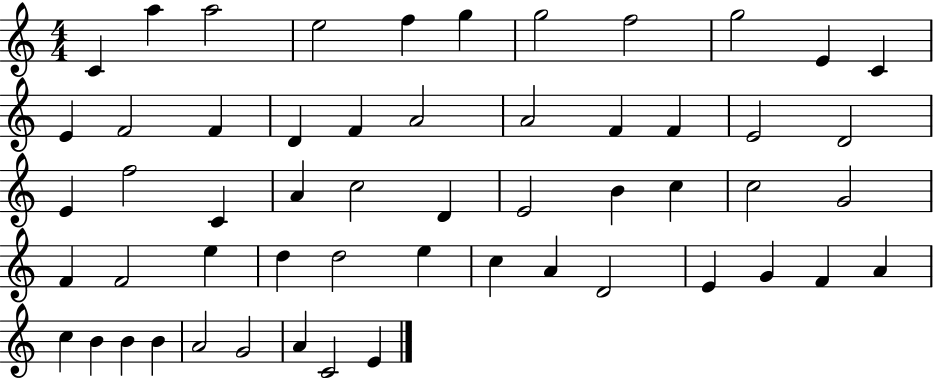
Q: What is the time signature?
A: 4/4